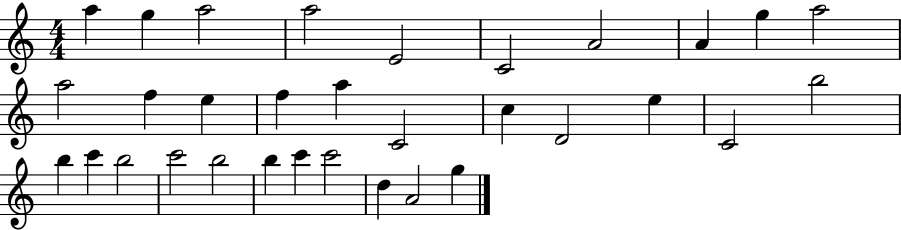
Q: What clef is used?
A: treble